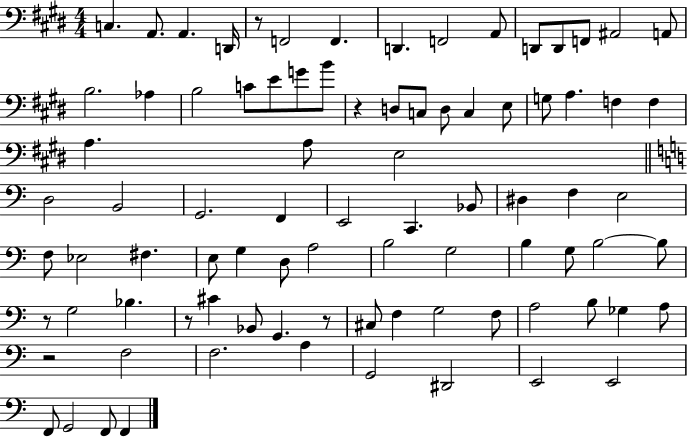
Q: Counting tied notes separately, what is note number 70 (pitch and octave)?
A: F3